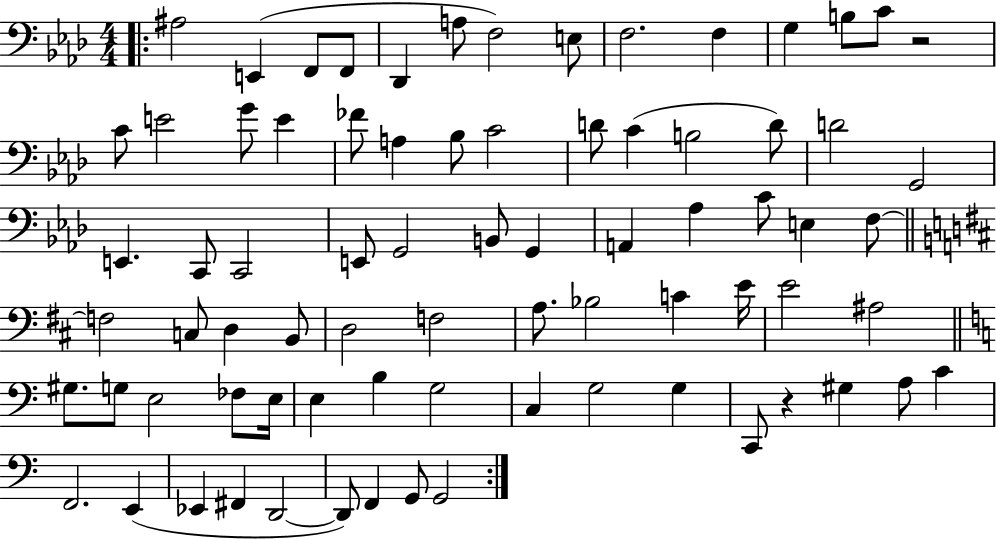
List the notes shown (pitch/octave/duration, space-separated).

A#3/h E2/q F2/e F2/e Db2/q A3/e F3/h E3/e F3/h. F3/q G3/q B3/e C4/e R/h C4/e E4/h G4/e E4/q Fb4/e A3/q Bb3/e C4/h D4/e C4/q B3/h D4/e D4/h G2/h E2/q. C2/e C2/h E2/e G2/h B2/e G2/q A2/q Ab3/q C4/e E3/q F3/e F3/h C3/e D3/q B2/e D3/h F3/h A3/e. Bb3/h C4/q E4/s E4/h A#3/h G#3/e. G3/e E3/h Fb3/e E3/s E3/q B3/q G3/h C3/q G3/h G3/q C2/e R/q G#3/q A3/e C4/q F2/h. E2/q Eb2/q F#2/q D2/h D2/e F2/q G2/e G2/h